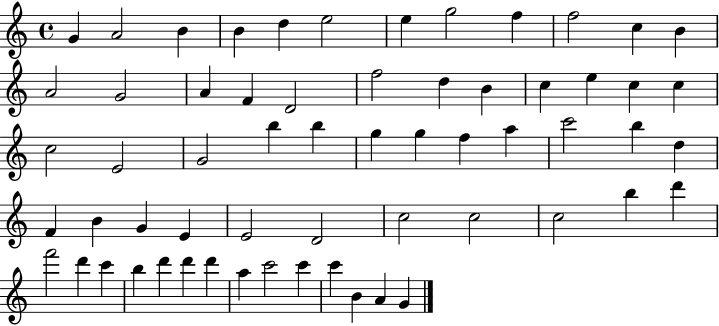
{
  \clef treble
  \time 4/4
  \defaultTimeSignature
  \key c \major
  g'4 a'2 b'4 | b'4 d''4 e''2 | e''4 g''2 f''4 | f''2 c''4 b'4 | \break a'2 g'2 | a'4 f'4 d'2 | f''2 d''4 b'4 | c''4 e''4 c''4 c''4 | \break c''2 e'2 | g'2 b''4 b''4 | g''4 g''4 f''4 a''4 | c'''2 b''4 d''4 | \break f'4 b'4 g'4 e'4 | e'2 d'2 | c''2 c''2 | c''2 b''4 d'''4 | \break f'''2 d'''4 c'''4 | b''4 d'''4 d'''4 d'''4 | a''4 c'''2 c'''4 | c'''4 b'4 a'4 g'4 | \break \bar "|."
}